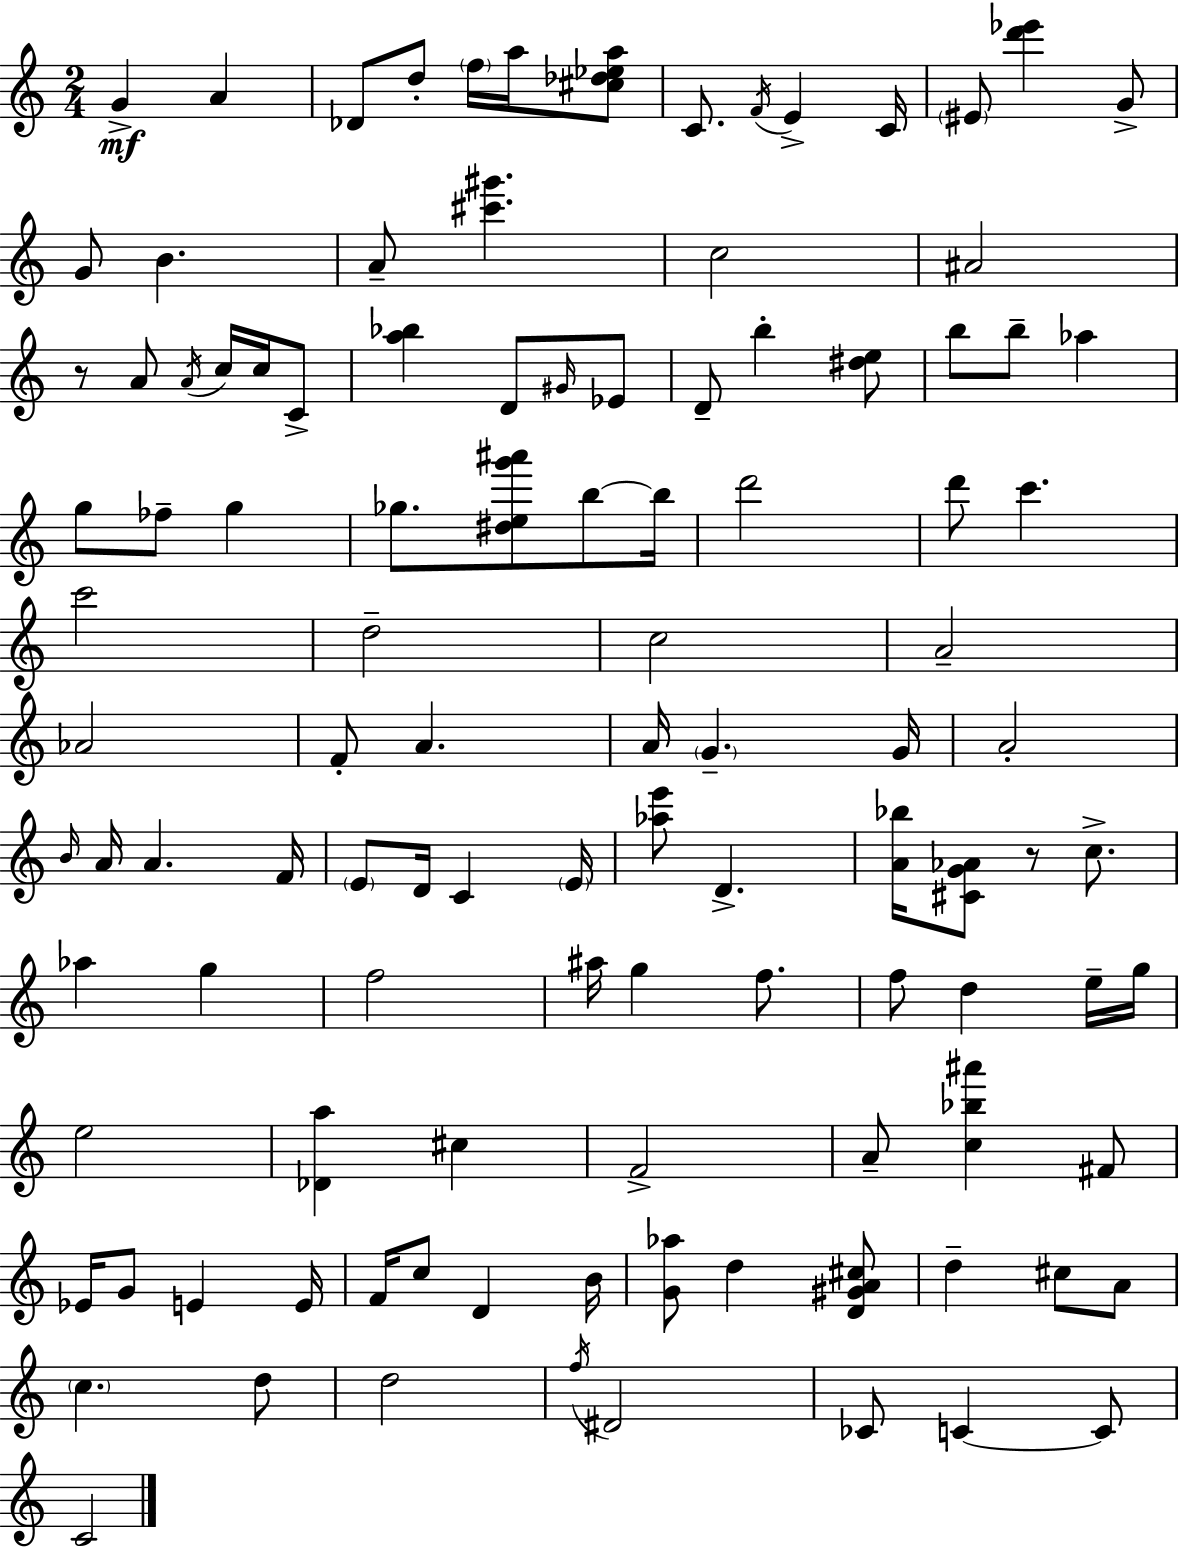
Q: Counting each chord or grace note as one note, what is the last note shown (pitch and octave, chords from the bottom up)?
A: C4